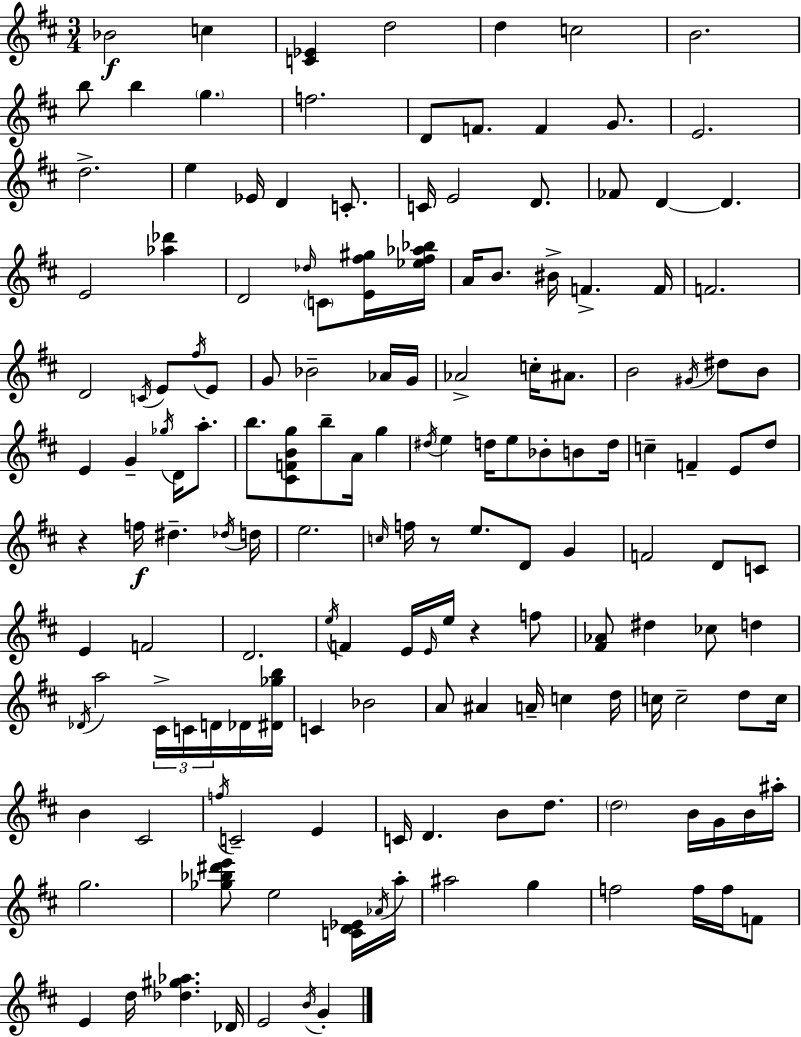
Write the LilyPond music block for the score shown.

{
  \clef treble
  \numericTimeSignature
  \time 3/4
  \key d \major
  bes'2\f c''4 | <c' ees'>4 d''2 | d''4 c''2 | b'2. | \break b''8 b''4 \parenthesize g''4. | f''2. | d'8 f'8. f'4 g'8. | e'2. | \break d''2.-> | e''4 ees'16 d'4 c'8.-. | c'16 e'2 d'8. | fes'8 d'4~ d'4. | \break e'2 <aes'' des'''>4 | d'2 \grace { des''16 } \parenthesize c'8 <e' fis'' gis''>16 <ees'' fis'' aes'' bes''>16 | a'16 b'8. bis'16-> f'4.-> f'16 | f'2. | \break d'2 \acciaccatura { c'16 } e'8 \acciaccatura { fis''16 } e'8 | g'8 bes'2-- aes'16 g'16 | aes'2-> c''16-. ais'8. | b'2 \acciaccatura { gis'16 } dis''8 b'8 | \break e'4 g'4-- \acciaccatura { ges''16 } d'16 a''8.-. | b''8. <cis' f' b' g''>8 b''8-- a'16 g''4 | \acciaccatura { dis''16 } e''4 d''16 e''8 bes'8-. b'8 d''16 | c''4-- f'4-- e'8 d''8 | \break r4 f''16\f dis''4.-- \acciaccatura { des''16 } d''16 | e''2. | \grace { c''16 } f''16 r8 e''8. d'8 g'4 | f'2 d'8 c'8 | \break e'4 f'2 | d'2. | \acciaccatura { e''16 } f'4 e'16 \grace { e'16 } e''16 r4 f''8 | <fis' aes'>8 dis''4 ces''8 d''4 | \break \acciaccatura { des'16 } a''2 \tuplet 3/2 { cis'16-> c'16 d'16 } des'16 <dis' ges'' b''>16 | c'4 bes'2 | a'8 ais'4 a'16-- c''4 d''16 | c''16 c''2-- d''8 c''16 | \break b'4 cis'2 | \acciaccatura { f''16 } c'2-- e'4 | c'16 d'4. b'8 d''8. | \parenthesize d''2 b'16 g'16 b'16 ais''16-. | \break g''2. | <ges'' bes'' dis''' e'''>8 e''2 <c' d' ees'>16 \acciaccatura { aes'16 } a''16-. | ais''2 g''4 | f''2 f''16 f''16 f'8 | \break e'4 d''16 <des'' gis'' aes''>4. des'16 | e'2 \acciaccatura { b'16 } g'4-. | \bar "|."
}